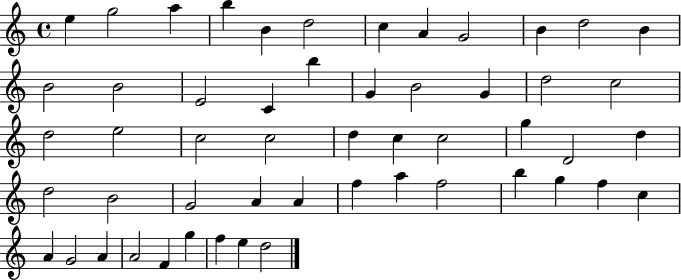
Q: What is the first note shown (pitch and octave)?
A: E5